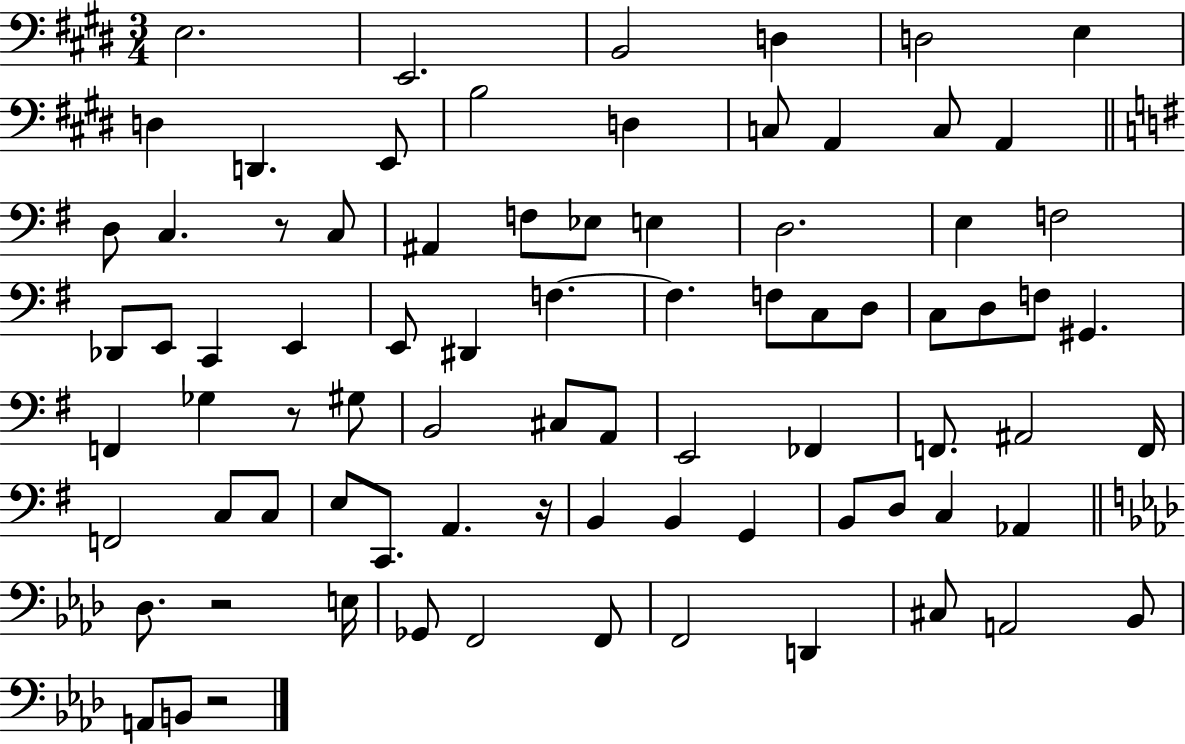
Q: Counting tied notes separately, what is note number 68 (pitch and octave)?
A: F2